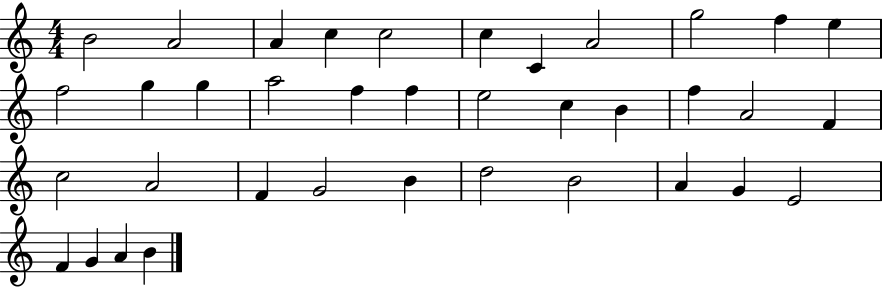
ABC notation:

X:1
T:
M:4/4
L:1/8
K:C
B4 A4 | A2 c2 c4 | c2 C2 A4 | g4 f2 e2 |
f4 g2 g2 | a4 f2 f2 | e4 c2 B2 | f2 A4 F2 |
c4 A4 | F2 G4 B2 | d4 B4 | A2 G2 E4 |
F2 G2 A2 B2 |]